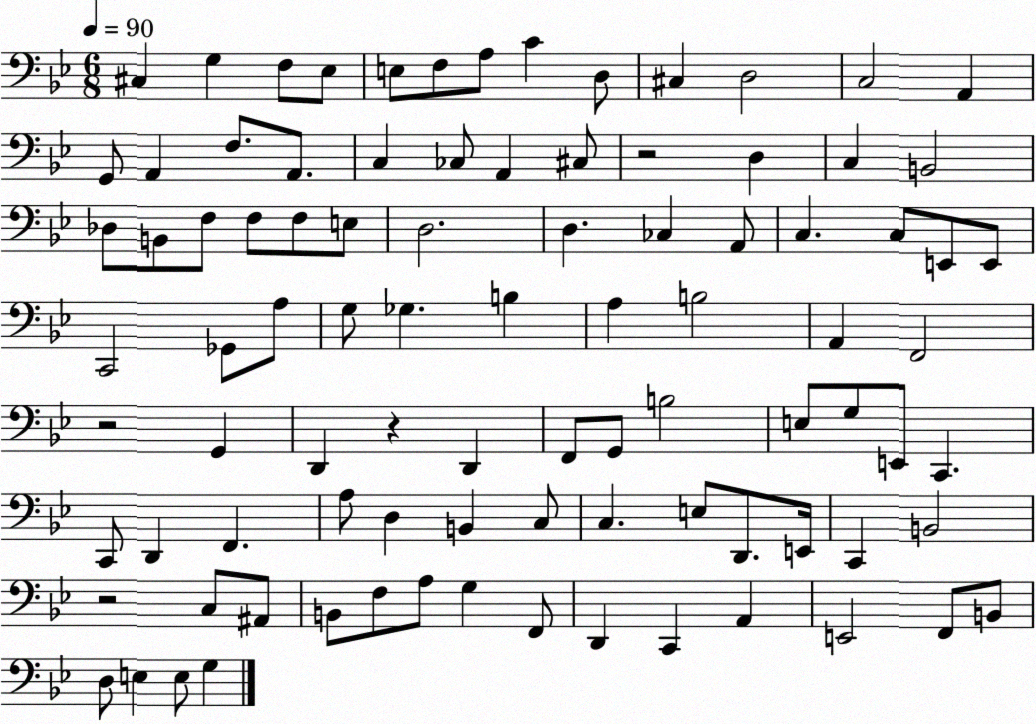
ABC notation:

X:1
T:
M:6/8
L:1/8
Q:1/4=90
K:Bb clef=bass
^C,2 G,2 F, E, | =E, F, A, C2 D, | ^C,2 D,4 | C,4 A,,2 |
G,, A,,2 F,3/2 A,,3/2 | C,2 _C, A,,2 ^C, | z4 D,2 | C,2 =B,,4 |
_D, =B,, F, F, F, =E, | D,6 | D,3 _C,2 A,, | C,3 C, =E,, =E,, |
C,,4 _G,, A, | G, _G,3 =B,2 | A,2 =B,4 | A,,2 F,,4 |
z4 G,,2 | D,,2 z2 D,,2 | F,, G,, =B,4 | =E, G, =E,, C,,3 |
C,, D,,2 F,,3 | A, D,2 =B,,2 C, | C,3 =E, D,,3/2 =E,,/2 | C,,2 =B,,4 |
z4 C, ^A,, | =B,, F, A, G,2 F,, | D,,2 C,,2 A,,2 | =E,,4 F,, =B,, |
D, =E,2 =E, G,2 |]